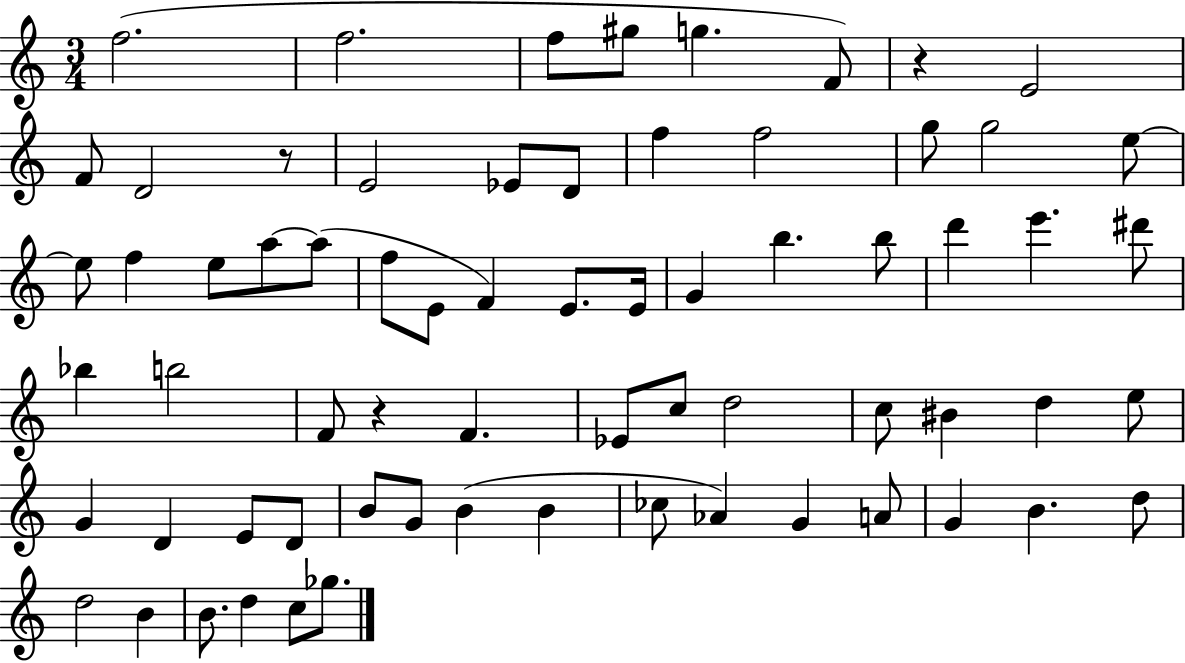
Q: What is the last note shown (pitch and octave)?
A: Gb5